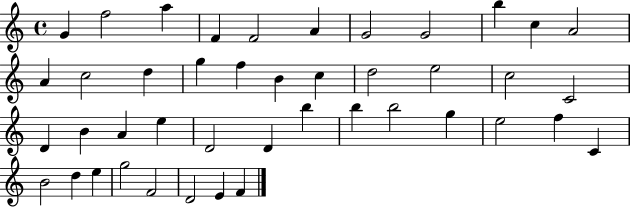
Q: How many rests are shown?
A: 0